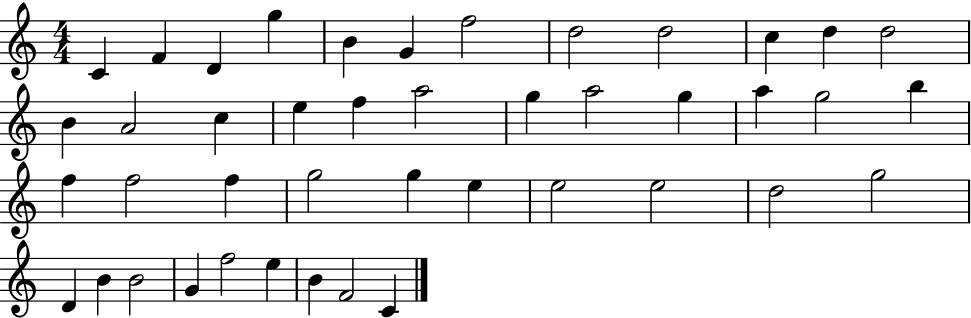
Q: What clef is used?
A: treble